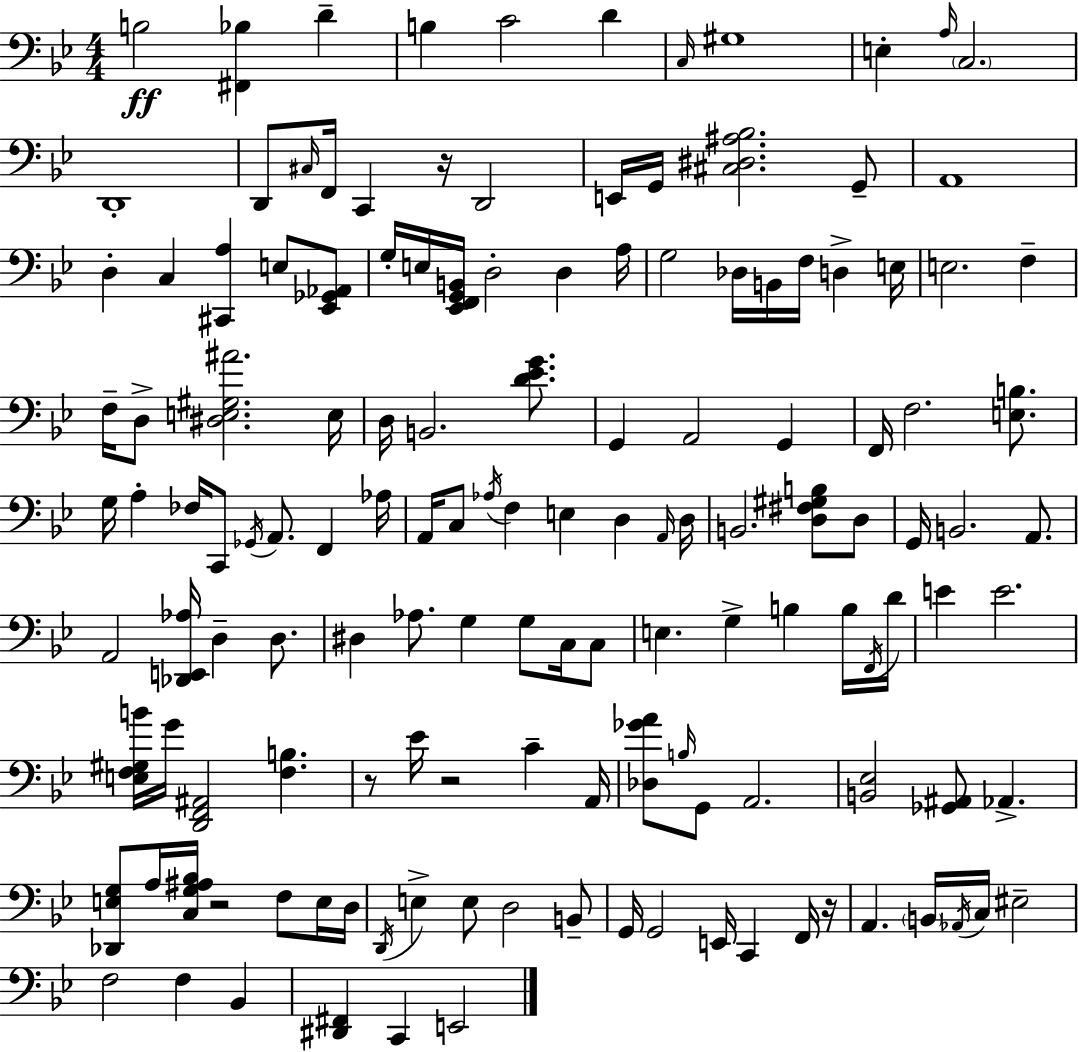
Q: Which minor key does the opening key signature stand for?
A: G minor